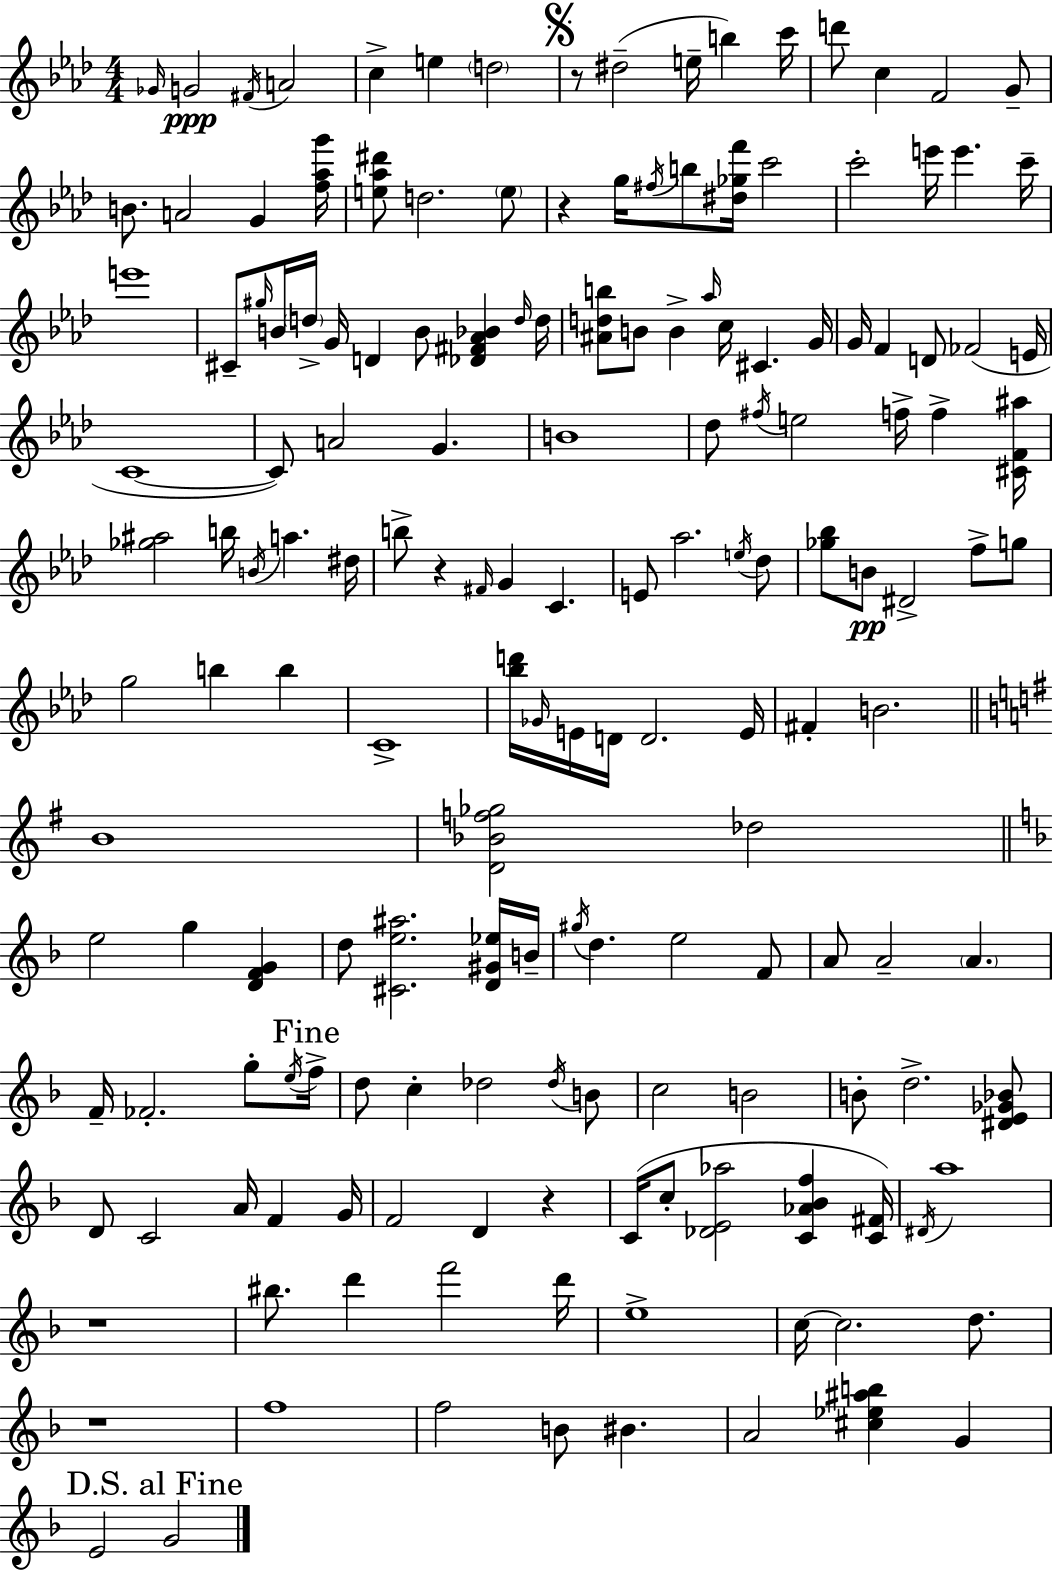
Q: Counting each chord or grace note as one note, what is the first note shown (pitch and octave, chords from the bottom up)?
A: Gb4